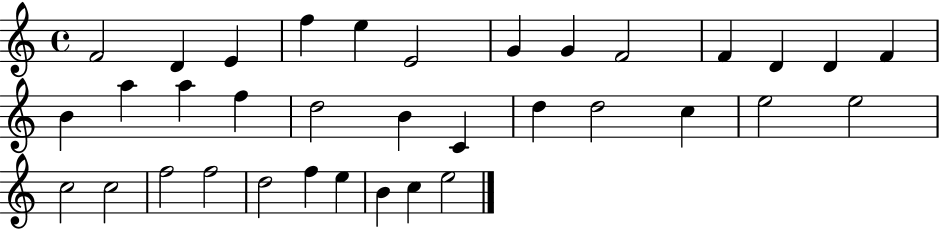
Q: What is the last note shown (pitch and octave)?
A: E5